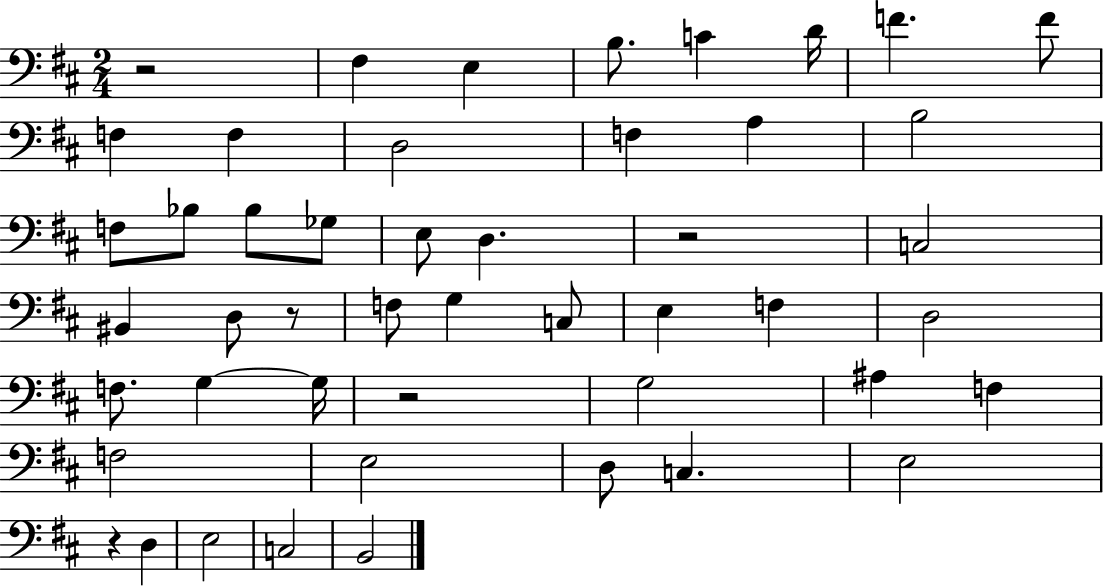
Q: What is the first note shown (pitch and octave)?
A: F#3